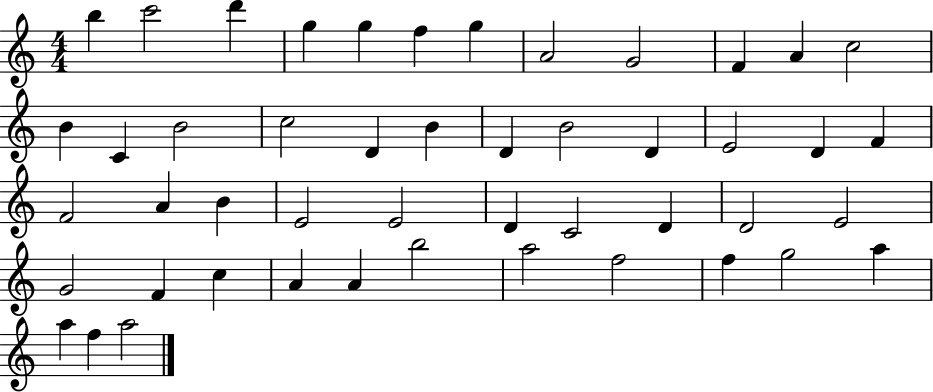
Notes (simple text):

B5/q C6/h D6/q G5/q G5/q F5/q G5/q A4/h G4/h F4/q A4/q C5/h B4/q C4/q B4/h C5/h D4/q B4/q D4/q B4/h D4/q E4/h D4/q F4/q F4/h A4/q B4/q E4/h E4/h D4/q C4/h D4/q D4/h E4/h G4/h F4/q C5/q A4/q A4/q B5/h A5/h F5/h F5/q G5/h A5/q A5/q F5/q A5/h